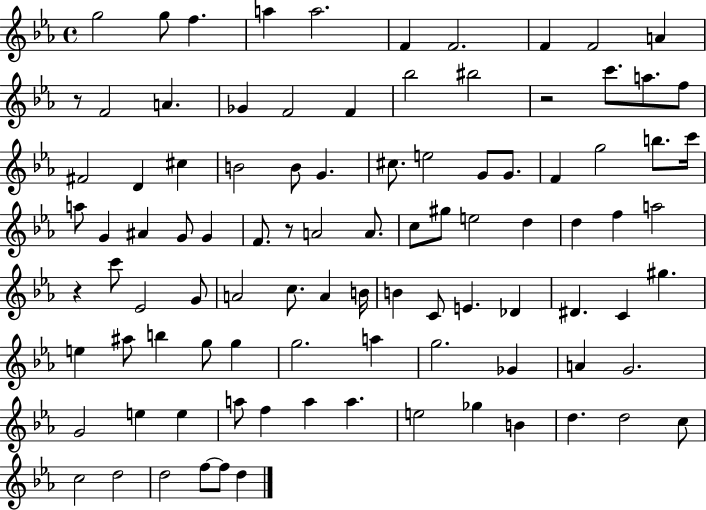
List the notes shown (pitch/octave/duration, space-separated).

G5/h G5/e F5/q. A5/q A5/h. F4/q F4/h. F4/q F4/h A4/q R/e F4/h A4/q. Gb4/q F4/h F4/q Bb5/h B#5/h R/h C6/e. A5/e. F5/e F#4/h D4/q C#5/q B4/h B4/e G4/q. C#5/e. E5/h G4/e G4/e. F4/q G5/h B5/e. C6/s A5/e G4/q A#4/q G4/e G4/q F4/e. R/e A4/h A4/e. C5/e G#5/e E5/h D5/q D5/q F5/q A5/h R/q C6/e Eb4/h G4/e A4/h C5/e. A4/q B4/s B4/q C4/e E4/q. Db4/q D#4/q. C4/q G#5/q. E5/q A#5/e B5/q G5/e G5/q G5/h. A5/q G5/h. Gb4/q A4/q G4/h. G4/h E5/q E5/q A5/e F5/q A5/q A5/q. E5/h Gb5/q B4/q D5/q. D5/h C5/e C5/h D5/h D5/h F5/e F5/e D5/q